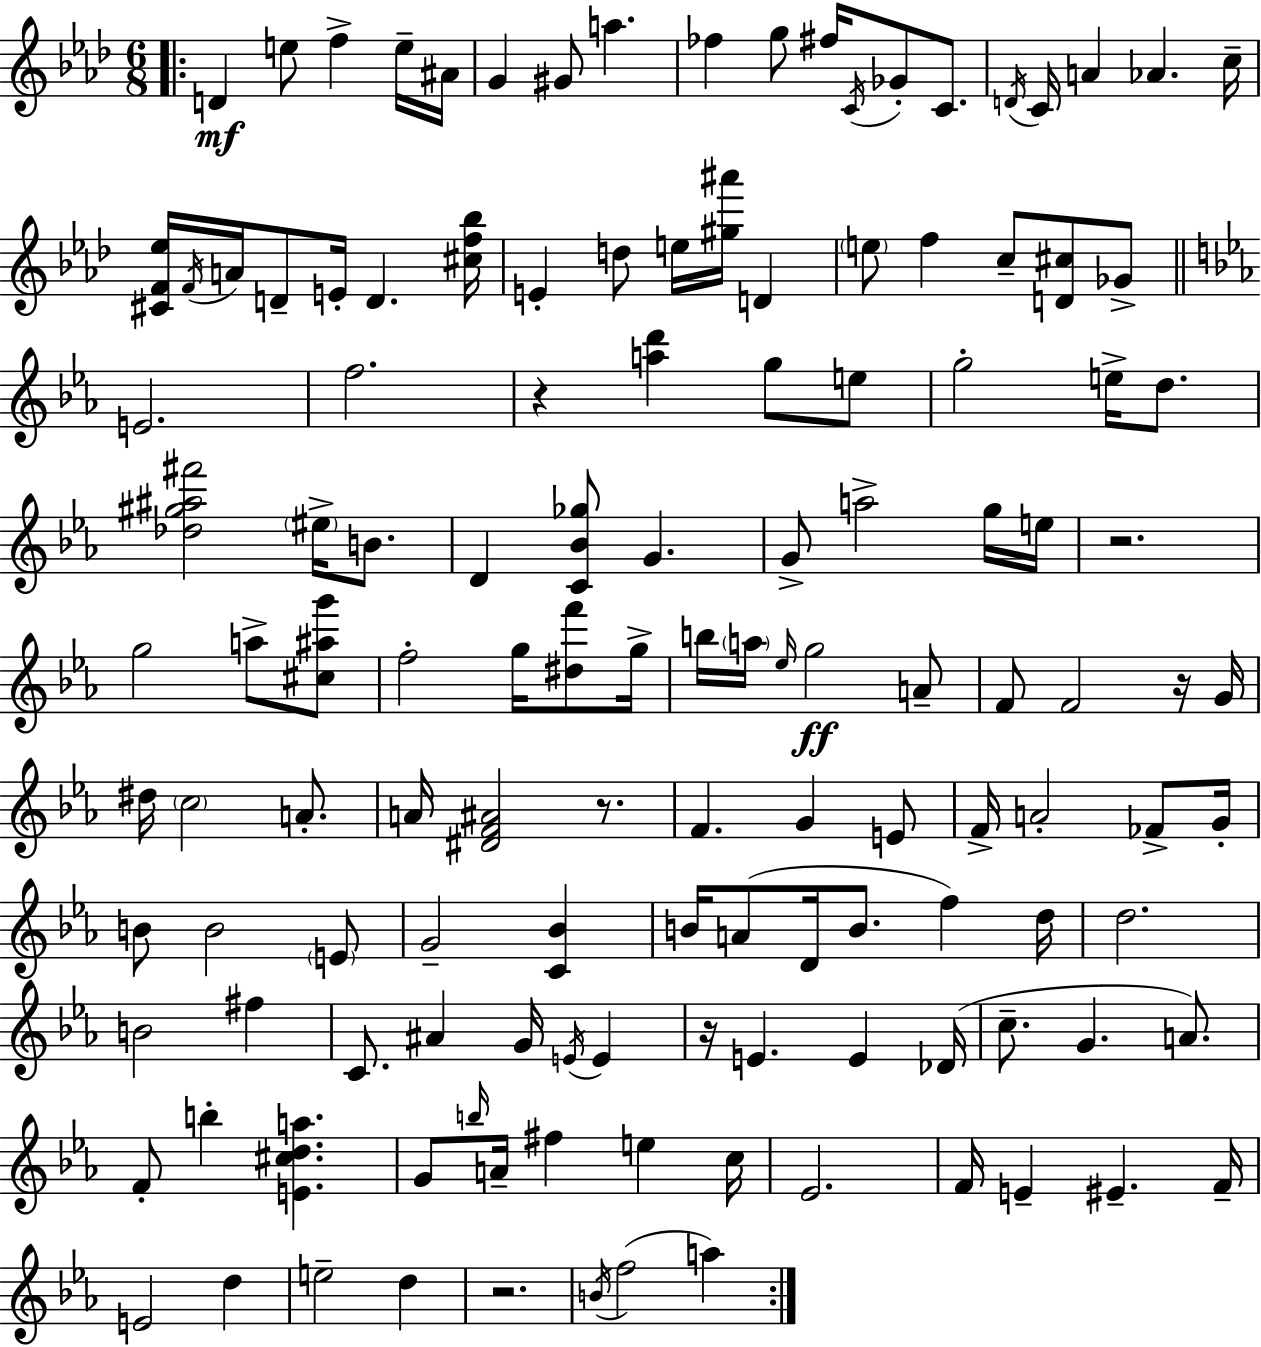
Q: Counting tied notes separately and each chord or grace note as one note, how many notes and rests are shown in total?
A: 133